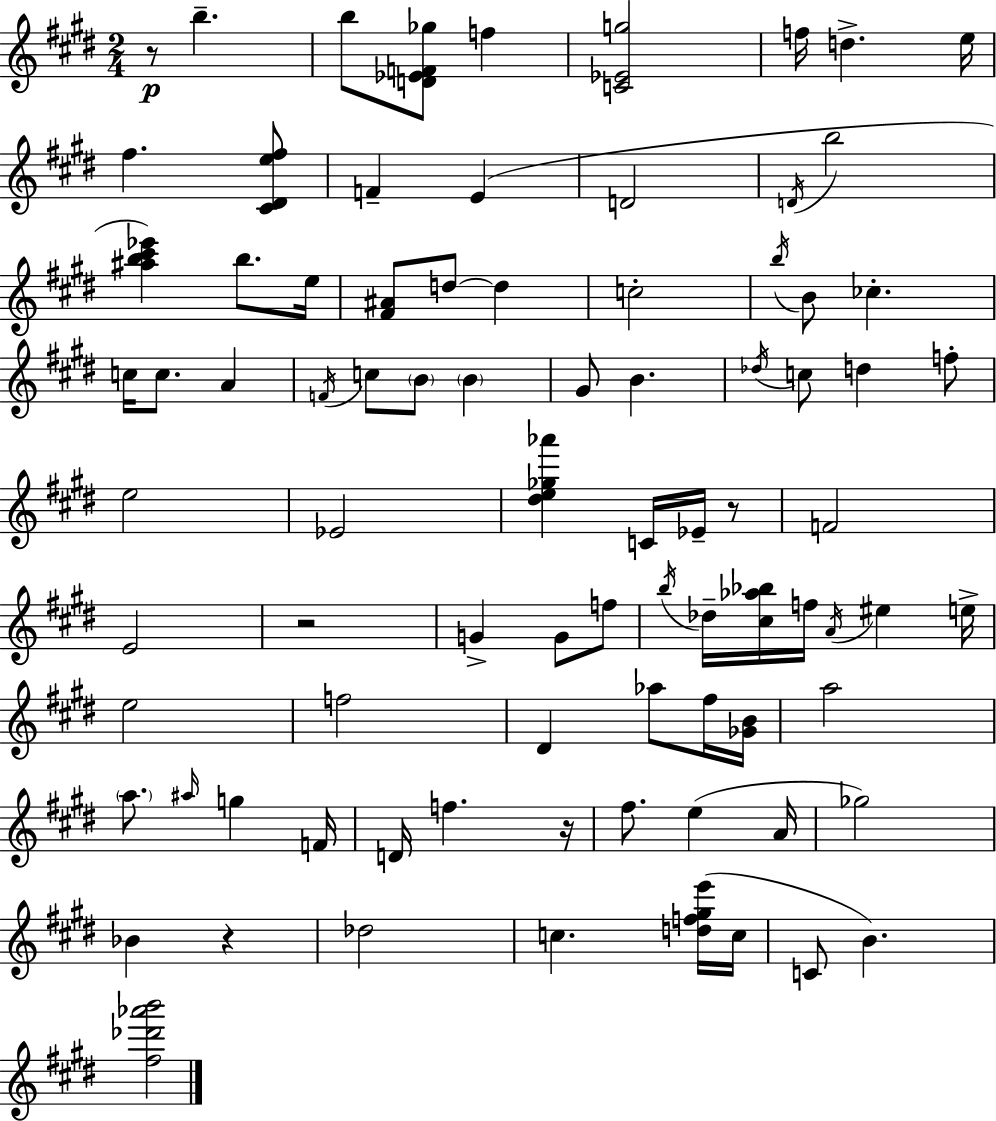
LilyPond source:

{
  \clef treble
  \numericTimeSignature
  \time 2/4
  \key e \major
  r8\p b''4.-- | b''8 <d' ees' f' ges''>8 f''4 | <c' ees' g''>2 | f''16 d''4.-> e''16 | \break fis''4. <cis' dis' e'' fis''>8 | f'4-- e'4( | d'2 | \acciaccatura { d'16 } b''2 | \break <ais'' b'' cis''' ees'''>4) b''8. e''16 | <fis' ais'>8 d''8~ d''4 | c''2-. | \acciaccatura { b''16 } b'8 ces''4.-. | \break c''16 c''8. a'4 | \acciaccatura { f'16 } c''8 \parenthesize b'8 \parenthesize b'4 | gis'8 b'4. | \acciaccatura { des''16 } c''8 d''4 f''8-. | \break e''2 | ees'2 | <dis'' e'' ges'' aes'''>4 c'16 ees'16-- r8 | f'2 | \break e'2 | r2 | g'4-> g'8 f''8 | \acciaccatura { b''16 } des''16-- <cis'' aes'' bes''>16 f''16 \acciaccatura { a'16 } eis''4 e''16-> | \break e''2 | f''2 | dis'4 aes''8 fis''16 <ges' b'>16 | a''2 | \break \parenthesize a''8. \grace { ais''16 } g''4 f'16 | d'16 f''4. r16 | fis''8. e''4( a'16 | ges''2) | \break bes'4 r4 | des''2 | c''4. <d'' f'' gis'' e'''>16( c''16 | c'8 b'4.) | \break <fis'' des''' aes''' b'''>2 | \bar "|."
}